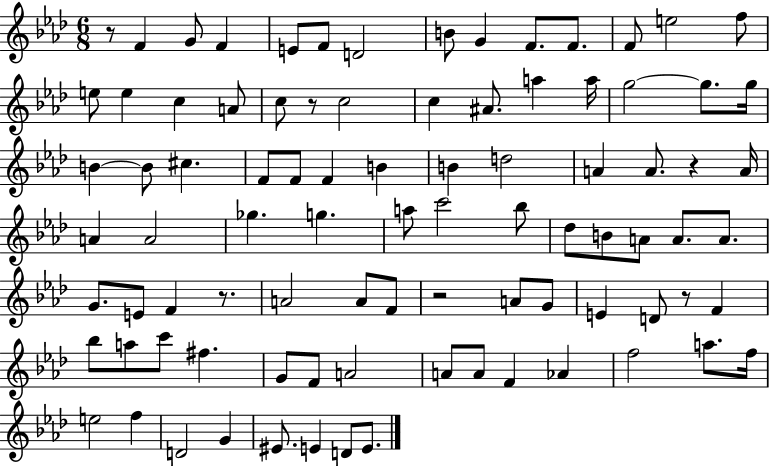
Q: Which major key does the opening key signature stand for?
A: Ab major